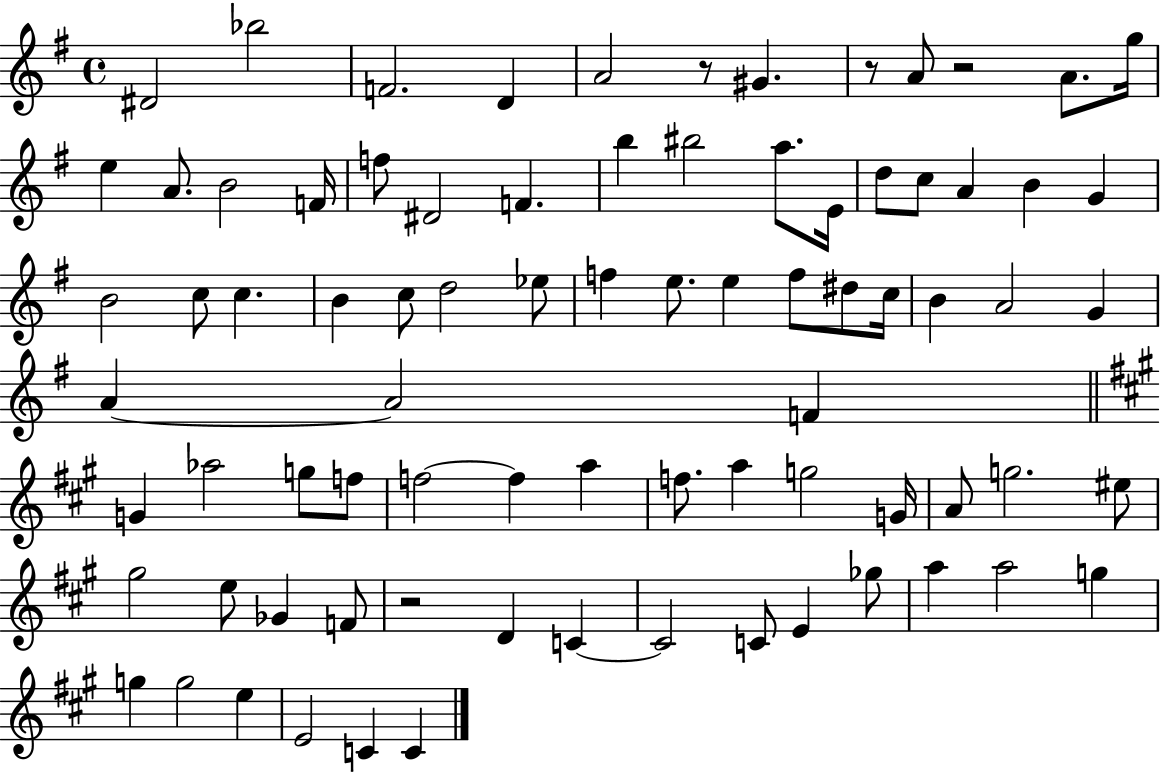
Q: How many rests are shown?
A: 4